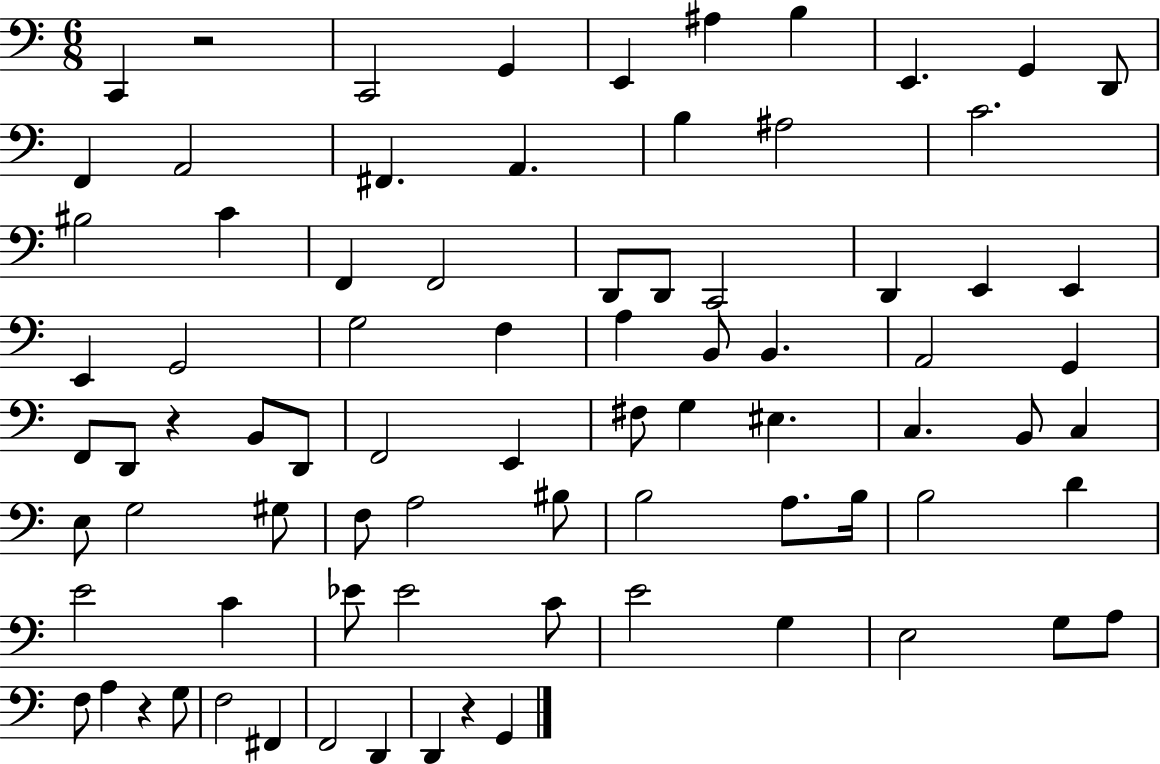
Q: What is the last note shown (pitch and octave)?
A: G2